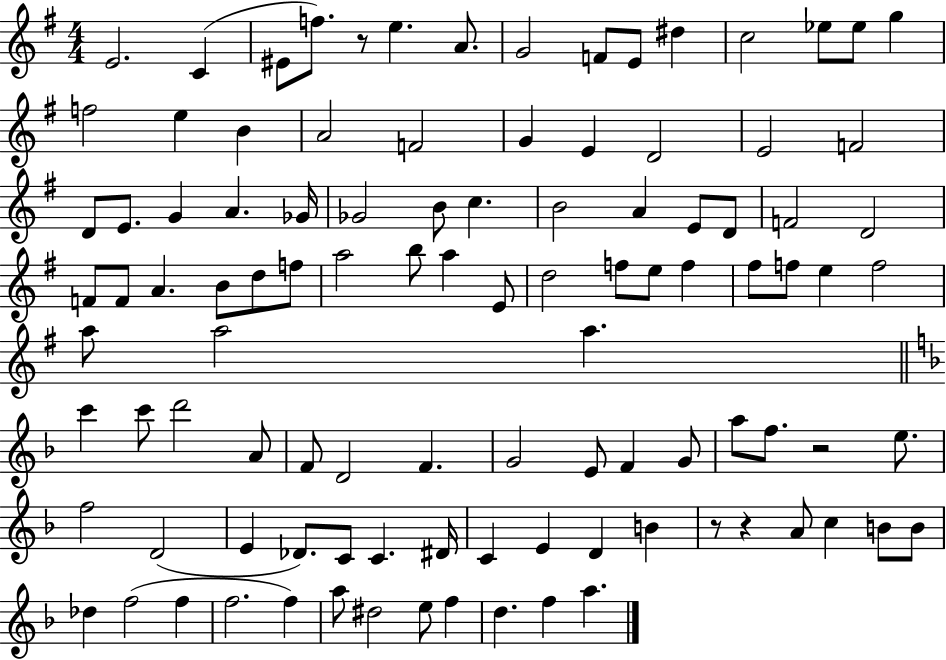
{
  \clef treble
  \numericTimeSignature
  \time 4/4
  \key g \major
  e'2. c'4( | eis'8 f''8.) r8 e''4. a'8. | g'2 f'8 e'8 dis''4 | c''2 ees''8 ees''8 g''4 | \break f''2 e''4 b'4 | a'2 f'2 | g'4 e'4 d'2 | e'2 f'2 | \break d'8 e'8. g'4 a'4. ges'16 | ges'2 b'8 c''4. | b'2 a'4 e'8 d'8 | f'2 d'2 | \break f'8 f'8 a'4. b'8 d''8 f''8 | a''2 b''8 a''4 e'8 | d''2 f''8 e''8 f''4 | fis''8 f''8 e''4 f''2 | \break a''8 a''2 a''4. | \bar "||" \break \key d \minor c'''4 c'''8 d'''2 a'8 | f'8 d'2 f'4. | g'2 e'8 f'4 g'8 | a''8 f''8. r2 e''8. | \break f''2 d'2( | e'4 des'8.) c'8 c'4. dis'16 | c'4 e'4 d'4 b'4 | r8 r4 a'8 c''4 b'8 b'8 | \break des''4 f''2( f''4 | f''2. f''4) | a''8 dis''2 e''8 f''4 | d''4. f''4 a''4. | \break \bar "|."
}